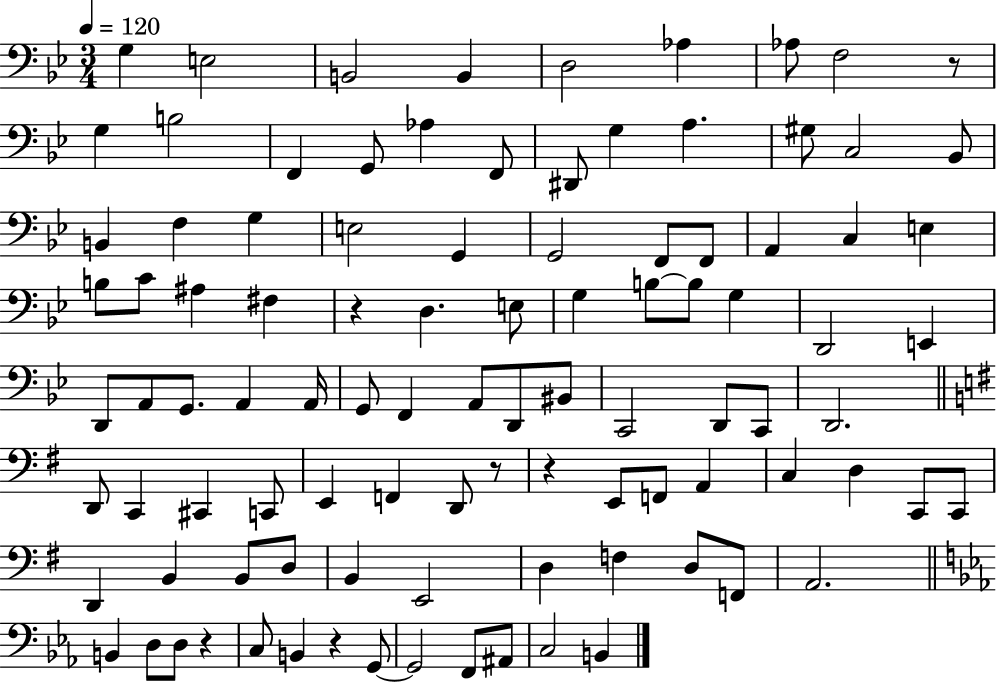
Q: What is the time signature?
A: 3/4